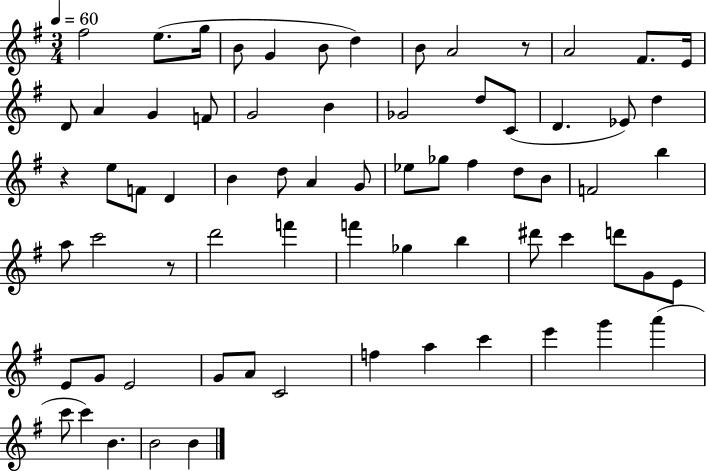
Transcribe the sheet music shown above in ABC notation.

X:1
T:
M:3/4
L:1/8
Q:1/4=60
K:G
f4 (e3/2 g/2 | B G2 B d2) | B A4 z | A4 F3/2 E/2 |
D A2 G2 =F | G4 B2 | _G4 d (C | D3 _E) d2 |
z2 e =F D2 | B2 d A2 G | _e _g f2 d B | =F4 b2 |
a c'4 z | d'4 =f'2 | =f'2 _g2 b2 | ^d' c'2 =d' G E |
E G E4 | G A C4 | =f2 a2 c'2 | e'2 g'2 (a'2 |
c' c'2) B3 | B4 B2 |]